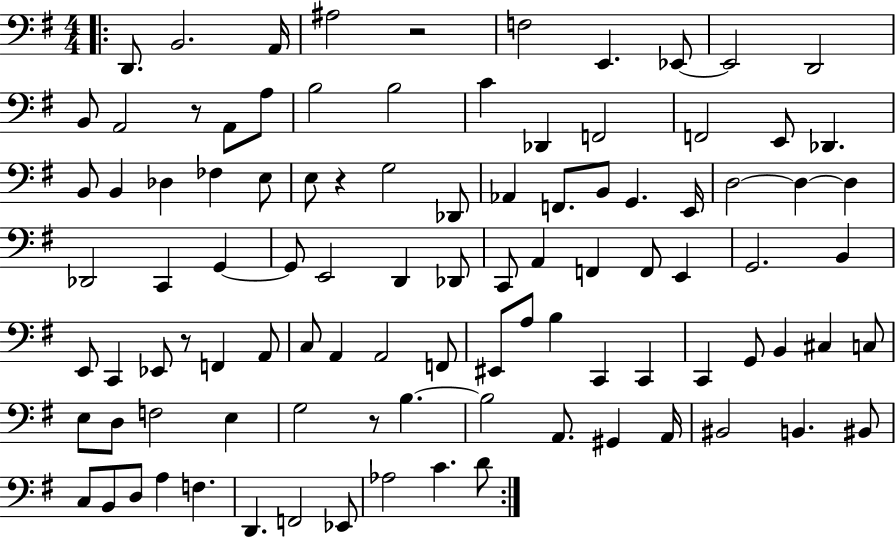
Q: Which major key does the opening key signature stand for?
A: G major